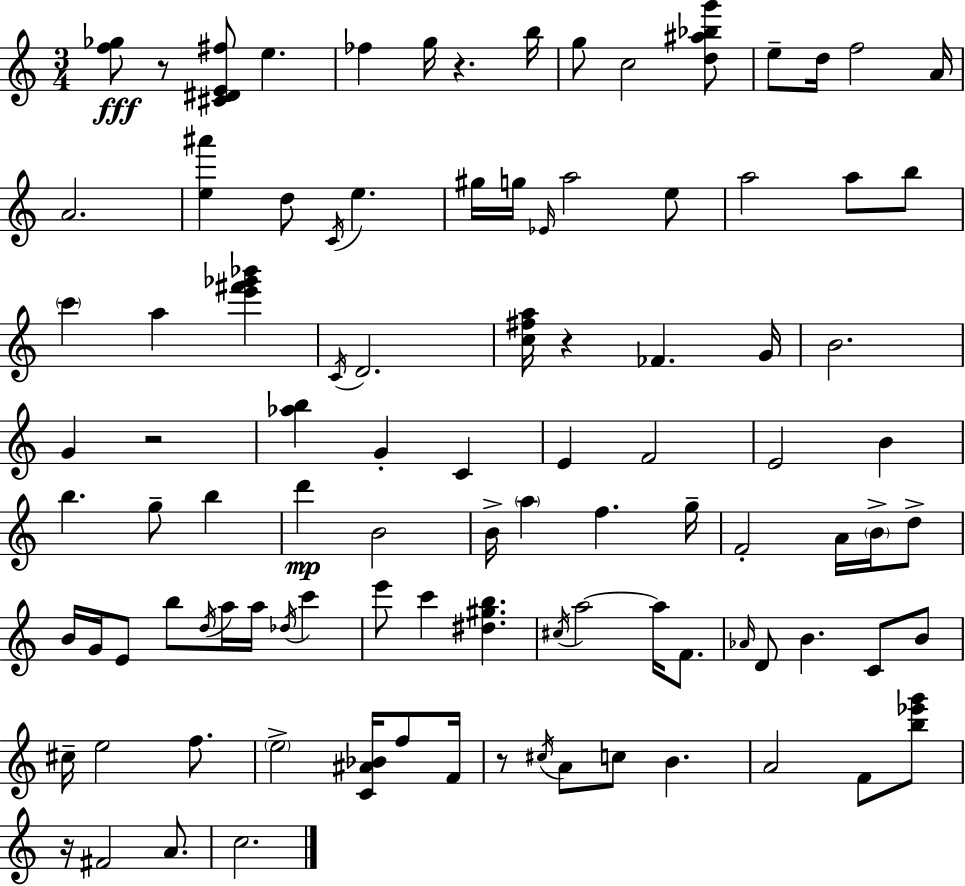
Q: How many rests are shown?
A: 6